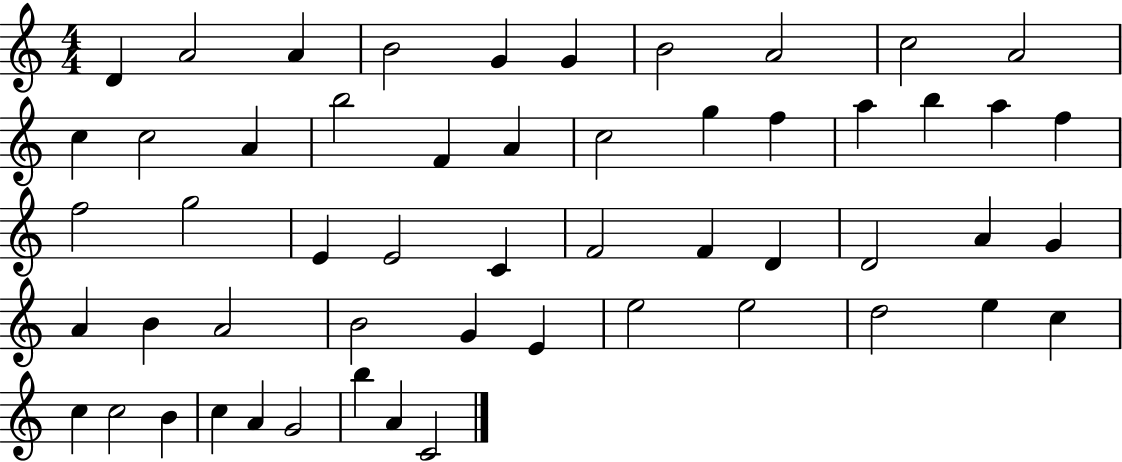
D4/q A4/h A4/q B4/h G4/q G4/q B4/h A4/h C5/h A4/h C5/q C5/h A4/q B5/h F4/q A4/q C5/h G5/q F5/q A5/q B5/q A5/q F5/q F5/h G5/h E4/q E4/h C4/q F4/h F4/q D4/q D4/h A4/q G4/q A4/q B4/q A4/h B4/h G4/q E4/q E5/h E5/h D5/h E5/q C5/q C5/q C5/h B4/q C5/q A4/q G4/h B5/q A4/q C4/h